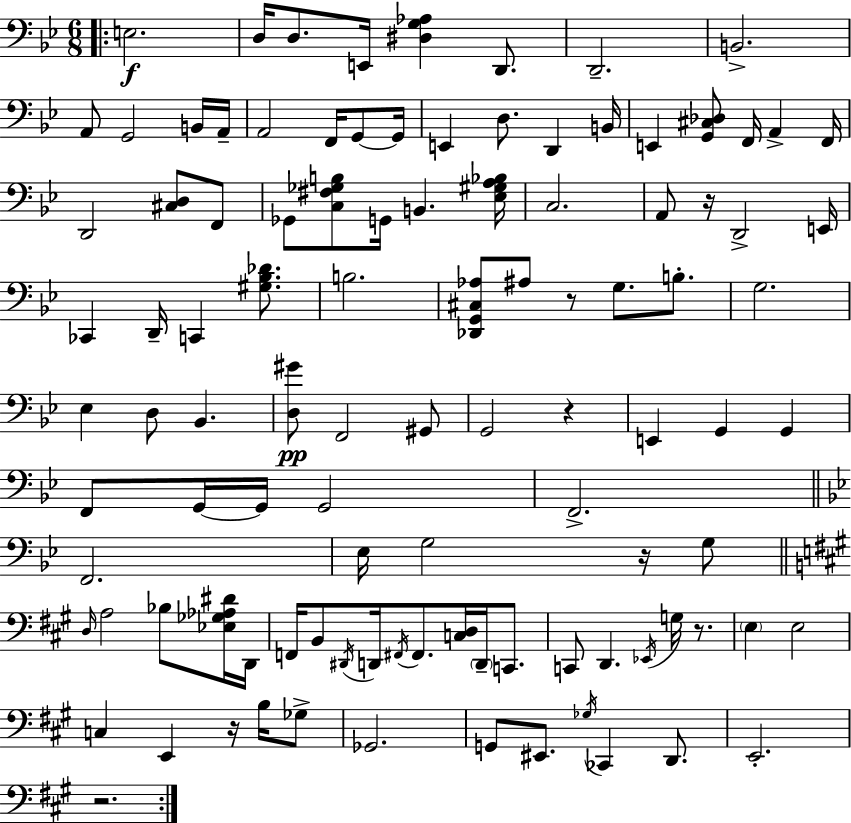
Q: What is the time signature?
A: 6/8